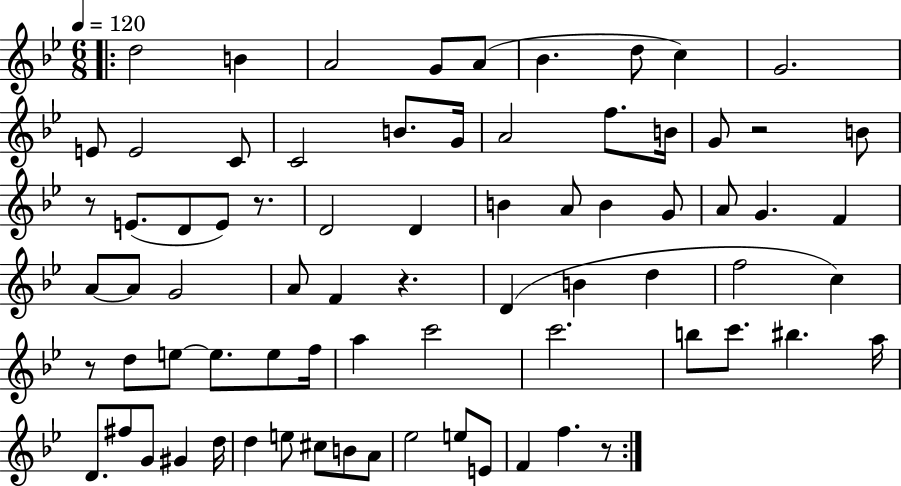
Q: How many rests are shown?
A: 6